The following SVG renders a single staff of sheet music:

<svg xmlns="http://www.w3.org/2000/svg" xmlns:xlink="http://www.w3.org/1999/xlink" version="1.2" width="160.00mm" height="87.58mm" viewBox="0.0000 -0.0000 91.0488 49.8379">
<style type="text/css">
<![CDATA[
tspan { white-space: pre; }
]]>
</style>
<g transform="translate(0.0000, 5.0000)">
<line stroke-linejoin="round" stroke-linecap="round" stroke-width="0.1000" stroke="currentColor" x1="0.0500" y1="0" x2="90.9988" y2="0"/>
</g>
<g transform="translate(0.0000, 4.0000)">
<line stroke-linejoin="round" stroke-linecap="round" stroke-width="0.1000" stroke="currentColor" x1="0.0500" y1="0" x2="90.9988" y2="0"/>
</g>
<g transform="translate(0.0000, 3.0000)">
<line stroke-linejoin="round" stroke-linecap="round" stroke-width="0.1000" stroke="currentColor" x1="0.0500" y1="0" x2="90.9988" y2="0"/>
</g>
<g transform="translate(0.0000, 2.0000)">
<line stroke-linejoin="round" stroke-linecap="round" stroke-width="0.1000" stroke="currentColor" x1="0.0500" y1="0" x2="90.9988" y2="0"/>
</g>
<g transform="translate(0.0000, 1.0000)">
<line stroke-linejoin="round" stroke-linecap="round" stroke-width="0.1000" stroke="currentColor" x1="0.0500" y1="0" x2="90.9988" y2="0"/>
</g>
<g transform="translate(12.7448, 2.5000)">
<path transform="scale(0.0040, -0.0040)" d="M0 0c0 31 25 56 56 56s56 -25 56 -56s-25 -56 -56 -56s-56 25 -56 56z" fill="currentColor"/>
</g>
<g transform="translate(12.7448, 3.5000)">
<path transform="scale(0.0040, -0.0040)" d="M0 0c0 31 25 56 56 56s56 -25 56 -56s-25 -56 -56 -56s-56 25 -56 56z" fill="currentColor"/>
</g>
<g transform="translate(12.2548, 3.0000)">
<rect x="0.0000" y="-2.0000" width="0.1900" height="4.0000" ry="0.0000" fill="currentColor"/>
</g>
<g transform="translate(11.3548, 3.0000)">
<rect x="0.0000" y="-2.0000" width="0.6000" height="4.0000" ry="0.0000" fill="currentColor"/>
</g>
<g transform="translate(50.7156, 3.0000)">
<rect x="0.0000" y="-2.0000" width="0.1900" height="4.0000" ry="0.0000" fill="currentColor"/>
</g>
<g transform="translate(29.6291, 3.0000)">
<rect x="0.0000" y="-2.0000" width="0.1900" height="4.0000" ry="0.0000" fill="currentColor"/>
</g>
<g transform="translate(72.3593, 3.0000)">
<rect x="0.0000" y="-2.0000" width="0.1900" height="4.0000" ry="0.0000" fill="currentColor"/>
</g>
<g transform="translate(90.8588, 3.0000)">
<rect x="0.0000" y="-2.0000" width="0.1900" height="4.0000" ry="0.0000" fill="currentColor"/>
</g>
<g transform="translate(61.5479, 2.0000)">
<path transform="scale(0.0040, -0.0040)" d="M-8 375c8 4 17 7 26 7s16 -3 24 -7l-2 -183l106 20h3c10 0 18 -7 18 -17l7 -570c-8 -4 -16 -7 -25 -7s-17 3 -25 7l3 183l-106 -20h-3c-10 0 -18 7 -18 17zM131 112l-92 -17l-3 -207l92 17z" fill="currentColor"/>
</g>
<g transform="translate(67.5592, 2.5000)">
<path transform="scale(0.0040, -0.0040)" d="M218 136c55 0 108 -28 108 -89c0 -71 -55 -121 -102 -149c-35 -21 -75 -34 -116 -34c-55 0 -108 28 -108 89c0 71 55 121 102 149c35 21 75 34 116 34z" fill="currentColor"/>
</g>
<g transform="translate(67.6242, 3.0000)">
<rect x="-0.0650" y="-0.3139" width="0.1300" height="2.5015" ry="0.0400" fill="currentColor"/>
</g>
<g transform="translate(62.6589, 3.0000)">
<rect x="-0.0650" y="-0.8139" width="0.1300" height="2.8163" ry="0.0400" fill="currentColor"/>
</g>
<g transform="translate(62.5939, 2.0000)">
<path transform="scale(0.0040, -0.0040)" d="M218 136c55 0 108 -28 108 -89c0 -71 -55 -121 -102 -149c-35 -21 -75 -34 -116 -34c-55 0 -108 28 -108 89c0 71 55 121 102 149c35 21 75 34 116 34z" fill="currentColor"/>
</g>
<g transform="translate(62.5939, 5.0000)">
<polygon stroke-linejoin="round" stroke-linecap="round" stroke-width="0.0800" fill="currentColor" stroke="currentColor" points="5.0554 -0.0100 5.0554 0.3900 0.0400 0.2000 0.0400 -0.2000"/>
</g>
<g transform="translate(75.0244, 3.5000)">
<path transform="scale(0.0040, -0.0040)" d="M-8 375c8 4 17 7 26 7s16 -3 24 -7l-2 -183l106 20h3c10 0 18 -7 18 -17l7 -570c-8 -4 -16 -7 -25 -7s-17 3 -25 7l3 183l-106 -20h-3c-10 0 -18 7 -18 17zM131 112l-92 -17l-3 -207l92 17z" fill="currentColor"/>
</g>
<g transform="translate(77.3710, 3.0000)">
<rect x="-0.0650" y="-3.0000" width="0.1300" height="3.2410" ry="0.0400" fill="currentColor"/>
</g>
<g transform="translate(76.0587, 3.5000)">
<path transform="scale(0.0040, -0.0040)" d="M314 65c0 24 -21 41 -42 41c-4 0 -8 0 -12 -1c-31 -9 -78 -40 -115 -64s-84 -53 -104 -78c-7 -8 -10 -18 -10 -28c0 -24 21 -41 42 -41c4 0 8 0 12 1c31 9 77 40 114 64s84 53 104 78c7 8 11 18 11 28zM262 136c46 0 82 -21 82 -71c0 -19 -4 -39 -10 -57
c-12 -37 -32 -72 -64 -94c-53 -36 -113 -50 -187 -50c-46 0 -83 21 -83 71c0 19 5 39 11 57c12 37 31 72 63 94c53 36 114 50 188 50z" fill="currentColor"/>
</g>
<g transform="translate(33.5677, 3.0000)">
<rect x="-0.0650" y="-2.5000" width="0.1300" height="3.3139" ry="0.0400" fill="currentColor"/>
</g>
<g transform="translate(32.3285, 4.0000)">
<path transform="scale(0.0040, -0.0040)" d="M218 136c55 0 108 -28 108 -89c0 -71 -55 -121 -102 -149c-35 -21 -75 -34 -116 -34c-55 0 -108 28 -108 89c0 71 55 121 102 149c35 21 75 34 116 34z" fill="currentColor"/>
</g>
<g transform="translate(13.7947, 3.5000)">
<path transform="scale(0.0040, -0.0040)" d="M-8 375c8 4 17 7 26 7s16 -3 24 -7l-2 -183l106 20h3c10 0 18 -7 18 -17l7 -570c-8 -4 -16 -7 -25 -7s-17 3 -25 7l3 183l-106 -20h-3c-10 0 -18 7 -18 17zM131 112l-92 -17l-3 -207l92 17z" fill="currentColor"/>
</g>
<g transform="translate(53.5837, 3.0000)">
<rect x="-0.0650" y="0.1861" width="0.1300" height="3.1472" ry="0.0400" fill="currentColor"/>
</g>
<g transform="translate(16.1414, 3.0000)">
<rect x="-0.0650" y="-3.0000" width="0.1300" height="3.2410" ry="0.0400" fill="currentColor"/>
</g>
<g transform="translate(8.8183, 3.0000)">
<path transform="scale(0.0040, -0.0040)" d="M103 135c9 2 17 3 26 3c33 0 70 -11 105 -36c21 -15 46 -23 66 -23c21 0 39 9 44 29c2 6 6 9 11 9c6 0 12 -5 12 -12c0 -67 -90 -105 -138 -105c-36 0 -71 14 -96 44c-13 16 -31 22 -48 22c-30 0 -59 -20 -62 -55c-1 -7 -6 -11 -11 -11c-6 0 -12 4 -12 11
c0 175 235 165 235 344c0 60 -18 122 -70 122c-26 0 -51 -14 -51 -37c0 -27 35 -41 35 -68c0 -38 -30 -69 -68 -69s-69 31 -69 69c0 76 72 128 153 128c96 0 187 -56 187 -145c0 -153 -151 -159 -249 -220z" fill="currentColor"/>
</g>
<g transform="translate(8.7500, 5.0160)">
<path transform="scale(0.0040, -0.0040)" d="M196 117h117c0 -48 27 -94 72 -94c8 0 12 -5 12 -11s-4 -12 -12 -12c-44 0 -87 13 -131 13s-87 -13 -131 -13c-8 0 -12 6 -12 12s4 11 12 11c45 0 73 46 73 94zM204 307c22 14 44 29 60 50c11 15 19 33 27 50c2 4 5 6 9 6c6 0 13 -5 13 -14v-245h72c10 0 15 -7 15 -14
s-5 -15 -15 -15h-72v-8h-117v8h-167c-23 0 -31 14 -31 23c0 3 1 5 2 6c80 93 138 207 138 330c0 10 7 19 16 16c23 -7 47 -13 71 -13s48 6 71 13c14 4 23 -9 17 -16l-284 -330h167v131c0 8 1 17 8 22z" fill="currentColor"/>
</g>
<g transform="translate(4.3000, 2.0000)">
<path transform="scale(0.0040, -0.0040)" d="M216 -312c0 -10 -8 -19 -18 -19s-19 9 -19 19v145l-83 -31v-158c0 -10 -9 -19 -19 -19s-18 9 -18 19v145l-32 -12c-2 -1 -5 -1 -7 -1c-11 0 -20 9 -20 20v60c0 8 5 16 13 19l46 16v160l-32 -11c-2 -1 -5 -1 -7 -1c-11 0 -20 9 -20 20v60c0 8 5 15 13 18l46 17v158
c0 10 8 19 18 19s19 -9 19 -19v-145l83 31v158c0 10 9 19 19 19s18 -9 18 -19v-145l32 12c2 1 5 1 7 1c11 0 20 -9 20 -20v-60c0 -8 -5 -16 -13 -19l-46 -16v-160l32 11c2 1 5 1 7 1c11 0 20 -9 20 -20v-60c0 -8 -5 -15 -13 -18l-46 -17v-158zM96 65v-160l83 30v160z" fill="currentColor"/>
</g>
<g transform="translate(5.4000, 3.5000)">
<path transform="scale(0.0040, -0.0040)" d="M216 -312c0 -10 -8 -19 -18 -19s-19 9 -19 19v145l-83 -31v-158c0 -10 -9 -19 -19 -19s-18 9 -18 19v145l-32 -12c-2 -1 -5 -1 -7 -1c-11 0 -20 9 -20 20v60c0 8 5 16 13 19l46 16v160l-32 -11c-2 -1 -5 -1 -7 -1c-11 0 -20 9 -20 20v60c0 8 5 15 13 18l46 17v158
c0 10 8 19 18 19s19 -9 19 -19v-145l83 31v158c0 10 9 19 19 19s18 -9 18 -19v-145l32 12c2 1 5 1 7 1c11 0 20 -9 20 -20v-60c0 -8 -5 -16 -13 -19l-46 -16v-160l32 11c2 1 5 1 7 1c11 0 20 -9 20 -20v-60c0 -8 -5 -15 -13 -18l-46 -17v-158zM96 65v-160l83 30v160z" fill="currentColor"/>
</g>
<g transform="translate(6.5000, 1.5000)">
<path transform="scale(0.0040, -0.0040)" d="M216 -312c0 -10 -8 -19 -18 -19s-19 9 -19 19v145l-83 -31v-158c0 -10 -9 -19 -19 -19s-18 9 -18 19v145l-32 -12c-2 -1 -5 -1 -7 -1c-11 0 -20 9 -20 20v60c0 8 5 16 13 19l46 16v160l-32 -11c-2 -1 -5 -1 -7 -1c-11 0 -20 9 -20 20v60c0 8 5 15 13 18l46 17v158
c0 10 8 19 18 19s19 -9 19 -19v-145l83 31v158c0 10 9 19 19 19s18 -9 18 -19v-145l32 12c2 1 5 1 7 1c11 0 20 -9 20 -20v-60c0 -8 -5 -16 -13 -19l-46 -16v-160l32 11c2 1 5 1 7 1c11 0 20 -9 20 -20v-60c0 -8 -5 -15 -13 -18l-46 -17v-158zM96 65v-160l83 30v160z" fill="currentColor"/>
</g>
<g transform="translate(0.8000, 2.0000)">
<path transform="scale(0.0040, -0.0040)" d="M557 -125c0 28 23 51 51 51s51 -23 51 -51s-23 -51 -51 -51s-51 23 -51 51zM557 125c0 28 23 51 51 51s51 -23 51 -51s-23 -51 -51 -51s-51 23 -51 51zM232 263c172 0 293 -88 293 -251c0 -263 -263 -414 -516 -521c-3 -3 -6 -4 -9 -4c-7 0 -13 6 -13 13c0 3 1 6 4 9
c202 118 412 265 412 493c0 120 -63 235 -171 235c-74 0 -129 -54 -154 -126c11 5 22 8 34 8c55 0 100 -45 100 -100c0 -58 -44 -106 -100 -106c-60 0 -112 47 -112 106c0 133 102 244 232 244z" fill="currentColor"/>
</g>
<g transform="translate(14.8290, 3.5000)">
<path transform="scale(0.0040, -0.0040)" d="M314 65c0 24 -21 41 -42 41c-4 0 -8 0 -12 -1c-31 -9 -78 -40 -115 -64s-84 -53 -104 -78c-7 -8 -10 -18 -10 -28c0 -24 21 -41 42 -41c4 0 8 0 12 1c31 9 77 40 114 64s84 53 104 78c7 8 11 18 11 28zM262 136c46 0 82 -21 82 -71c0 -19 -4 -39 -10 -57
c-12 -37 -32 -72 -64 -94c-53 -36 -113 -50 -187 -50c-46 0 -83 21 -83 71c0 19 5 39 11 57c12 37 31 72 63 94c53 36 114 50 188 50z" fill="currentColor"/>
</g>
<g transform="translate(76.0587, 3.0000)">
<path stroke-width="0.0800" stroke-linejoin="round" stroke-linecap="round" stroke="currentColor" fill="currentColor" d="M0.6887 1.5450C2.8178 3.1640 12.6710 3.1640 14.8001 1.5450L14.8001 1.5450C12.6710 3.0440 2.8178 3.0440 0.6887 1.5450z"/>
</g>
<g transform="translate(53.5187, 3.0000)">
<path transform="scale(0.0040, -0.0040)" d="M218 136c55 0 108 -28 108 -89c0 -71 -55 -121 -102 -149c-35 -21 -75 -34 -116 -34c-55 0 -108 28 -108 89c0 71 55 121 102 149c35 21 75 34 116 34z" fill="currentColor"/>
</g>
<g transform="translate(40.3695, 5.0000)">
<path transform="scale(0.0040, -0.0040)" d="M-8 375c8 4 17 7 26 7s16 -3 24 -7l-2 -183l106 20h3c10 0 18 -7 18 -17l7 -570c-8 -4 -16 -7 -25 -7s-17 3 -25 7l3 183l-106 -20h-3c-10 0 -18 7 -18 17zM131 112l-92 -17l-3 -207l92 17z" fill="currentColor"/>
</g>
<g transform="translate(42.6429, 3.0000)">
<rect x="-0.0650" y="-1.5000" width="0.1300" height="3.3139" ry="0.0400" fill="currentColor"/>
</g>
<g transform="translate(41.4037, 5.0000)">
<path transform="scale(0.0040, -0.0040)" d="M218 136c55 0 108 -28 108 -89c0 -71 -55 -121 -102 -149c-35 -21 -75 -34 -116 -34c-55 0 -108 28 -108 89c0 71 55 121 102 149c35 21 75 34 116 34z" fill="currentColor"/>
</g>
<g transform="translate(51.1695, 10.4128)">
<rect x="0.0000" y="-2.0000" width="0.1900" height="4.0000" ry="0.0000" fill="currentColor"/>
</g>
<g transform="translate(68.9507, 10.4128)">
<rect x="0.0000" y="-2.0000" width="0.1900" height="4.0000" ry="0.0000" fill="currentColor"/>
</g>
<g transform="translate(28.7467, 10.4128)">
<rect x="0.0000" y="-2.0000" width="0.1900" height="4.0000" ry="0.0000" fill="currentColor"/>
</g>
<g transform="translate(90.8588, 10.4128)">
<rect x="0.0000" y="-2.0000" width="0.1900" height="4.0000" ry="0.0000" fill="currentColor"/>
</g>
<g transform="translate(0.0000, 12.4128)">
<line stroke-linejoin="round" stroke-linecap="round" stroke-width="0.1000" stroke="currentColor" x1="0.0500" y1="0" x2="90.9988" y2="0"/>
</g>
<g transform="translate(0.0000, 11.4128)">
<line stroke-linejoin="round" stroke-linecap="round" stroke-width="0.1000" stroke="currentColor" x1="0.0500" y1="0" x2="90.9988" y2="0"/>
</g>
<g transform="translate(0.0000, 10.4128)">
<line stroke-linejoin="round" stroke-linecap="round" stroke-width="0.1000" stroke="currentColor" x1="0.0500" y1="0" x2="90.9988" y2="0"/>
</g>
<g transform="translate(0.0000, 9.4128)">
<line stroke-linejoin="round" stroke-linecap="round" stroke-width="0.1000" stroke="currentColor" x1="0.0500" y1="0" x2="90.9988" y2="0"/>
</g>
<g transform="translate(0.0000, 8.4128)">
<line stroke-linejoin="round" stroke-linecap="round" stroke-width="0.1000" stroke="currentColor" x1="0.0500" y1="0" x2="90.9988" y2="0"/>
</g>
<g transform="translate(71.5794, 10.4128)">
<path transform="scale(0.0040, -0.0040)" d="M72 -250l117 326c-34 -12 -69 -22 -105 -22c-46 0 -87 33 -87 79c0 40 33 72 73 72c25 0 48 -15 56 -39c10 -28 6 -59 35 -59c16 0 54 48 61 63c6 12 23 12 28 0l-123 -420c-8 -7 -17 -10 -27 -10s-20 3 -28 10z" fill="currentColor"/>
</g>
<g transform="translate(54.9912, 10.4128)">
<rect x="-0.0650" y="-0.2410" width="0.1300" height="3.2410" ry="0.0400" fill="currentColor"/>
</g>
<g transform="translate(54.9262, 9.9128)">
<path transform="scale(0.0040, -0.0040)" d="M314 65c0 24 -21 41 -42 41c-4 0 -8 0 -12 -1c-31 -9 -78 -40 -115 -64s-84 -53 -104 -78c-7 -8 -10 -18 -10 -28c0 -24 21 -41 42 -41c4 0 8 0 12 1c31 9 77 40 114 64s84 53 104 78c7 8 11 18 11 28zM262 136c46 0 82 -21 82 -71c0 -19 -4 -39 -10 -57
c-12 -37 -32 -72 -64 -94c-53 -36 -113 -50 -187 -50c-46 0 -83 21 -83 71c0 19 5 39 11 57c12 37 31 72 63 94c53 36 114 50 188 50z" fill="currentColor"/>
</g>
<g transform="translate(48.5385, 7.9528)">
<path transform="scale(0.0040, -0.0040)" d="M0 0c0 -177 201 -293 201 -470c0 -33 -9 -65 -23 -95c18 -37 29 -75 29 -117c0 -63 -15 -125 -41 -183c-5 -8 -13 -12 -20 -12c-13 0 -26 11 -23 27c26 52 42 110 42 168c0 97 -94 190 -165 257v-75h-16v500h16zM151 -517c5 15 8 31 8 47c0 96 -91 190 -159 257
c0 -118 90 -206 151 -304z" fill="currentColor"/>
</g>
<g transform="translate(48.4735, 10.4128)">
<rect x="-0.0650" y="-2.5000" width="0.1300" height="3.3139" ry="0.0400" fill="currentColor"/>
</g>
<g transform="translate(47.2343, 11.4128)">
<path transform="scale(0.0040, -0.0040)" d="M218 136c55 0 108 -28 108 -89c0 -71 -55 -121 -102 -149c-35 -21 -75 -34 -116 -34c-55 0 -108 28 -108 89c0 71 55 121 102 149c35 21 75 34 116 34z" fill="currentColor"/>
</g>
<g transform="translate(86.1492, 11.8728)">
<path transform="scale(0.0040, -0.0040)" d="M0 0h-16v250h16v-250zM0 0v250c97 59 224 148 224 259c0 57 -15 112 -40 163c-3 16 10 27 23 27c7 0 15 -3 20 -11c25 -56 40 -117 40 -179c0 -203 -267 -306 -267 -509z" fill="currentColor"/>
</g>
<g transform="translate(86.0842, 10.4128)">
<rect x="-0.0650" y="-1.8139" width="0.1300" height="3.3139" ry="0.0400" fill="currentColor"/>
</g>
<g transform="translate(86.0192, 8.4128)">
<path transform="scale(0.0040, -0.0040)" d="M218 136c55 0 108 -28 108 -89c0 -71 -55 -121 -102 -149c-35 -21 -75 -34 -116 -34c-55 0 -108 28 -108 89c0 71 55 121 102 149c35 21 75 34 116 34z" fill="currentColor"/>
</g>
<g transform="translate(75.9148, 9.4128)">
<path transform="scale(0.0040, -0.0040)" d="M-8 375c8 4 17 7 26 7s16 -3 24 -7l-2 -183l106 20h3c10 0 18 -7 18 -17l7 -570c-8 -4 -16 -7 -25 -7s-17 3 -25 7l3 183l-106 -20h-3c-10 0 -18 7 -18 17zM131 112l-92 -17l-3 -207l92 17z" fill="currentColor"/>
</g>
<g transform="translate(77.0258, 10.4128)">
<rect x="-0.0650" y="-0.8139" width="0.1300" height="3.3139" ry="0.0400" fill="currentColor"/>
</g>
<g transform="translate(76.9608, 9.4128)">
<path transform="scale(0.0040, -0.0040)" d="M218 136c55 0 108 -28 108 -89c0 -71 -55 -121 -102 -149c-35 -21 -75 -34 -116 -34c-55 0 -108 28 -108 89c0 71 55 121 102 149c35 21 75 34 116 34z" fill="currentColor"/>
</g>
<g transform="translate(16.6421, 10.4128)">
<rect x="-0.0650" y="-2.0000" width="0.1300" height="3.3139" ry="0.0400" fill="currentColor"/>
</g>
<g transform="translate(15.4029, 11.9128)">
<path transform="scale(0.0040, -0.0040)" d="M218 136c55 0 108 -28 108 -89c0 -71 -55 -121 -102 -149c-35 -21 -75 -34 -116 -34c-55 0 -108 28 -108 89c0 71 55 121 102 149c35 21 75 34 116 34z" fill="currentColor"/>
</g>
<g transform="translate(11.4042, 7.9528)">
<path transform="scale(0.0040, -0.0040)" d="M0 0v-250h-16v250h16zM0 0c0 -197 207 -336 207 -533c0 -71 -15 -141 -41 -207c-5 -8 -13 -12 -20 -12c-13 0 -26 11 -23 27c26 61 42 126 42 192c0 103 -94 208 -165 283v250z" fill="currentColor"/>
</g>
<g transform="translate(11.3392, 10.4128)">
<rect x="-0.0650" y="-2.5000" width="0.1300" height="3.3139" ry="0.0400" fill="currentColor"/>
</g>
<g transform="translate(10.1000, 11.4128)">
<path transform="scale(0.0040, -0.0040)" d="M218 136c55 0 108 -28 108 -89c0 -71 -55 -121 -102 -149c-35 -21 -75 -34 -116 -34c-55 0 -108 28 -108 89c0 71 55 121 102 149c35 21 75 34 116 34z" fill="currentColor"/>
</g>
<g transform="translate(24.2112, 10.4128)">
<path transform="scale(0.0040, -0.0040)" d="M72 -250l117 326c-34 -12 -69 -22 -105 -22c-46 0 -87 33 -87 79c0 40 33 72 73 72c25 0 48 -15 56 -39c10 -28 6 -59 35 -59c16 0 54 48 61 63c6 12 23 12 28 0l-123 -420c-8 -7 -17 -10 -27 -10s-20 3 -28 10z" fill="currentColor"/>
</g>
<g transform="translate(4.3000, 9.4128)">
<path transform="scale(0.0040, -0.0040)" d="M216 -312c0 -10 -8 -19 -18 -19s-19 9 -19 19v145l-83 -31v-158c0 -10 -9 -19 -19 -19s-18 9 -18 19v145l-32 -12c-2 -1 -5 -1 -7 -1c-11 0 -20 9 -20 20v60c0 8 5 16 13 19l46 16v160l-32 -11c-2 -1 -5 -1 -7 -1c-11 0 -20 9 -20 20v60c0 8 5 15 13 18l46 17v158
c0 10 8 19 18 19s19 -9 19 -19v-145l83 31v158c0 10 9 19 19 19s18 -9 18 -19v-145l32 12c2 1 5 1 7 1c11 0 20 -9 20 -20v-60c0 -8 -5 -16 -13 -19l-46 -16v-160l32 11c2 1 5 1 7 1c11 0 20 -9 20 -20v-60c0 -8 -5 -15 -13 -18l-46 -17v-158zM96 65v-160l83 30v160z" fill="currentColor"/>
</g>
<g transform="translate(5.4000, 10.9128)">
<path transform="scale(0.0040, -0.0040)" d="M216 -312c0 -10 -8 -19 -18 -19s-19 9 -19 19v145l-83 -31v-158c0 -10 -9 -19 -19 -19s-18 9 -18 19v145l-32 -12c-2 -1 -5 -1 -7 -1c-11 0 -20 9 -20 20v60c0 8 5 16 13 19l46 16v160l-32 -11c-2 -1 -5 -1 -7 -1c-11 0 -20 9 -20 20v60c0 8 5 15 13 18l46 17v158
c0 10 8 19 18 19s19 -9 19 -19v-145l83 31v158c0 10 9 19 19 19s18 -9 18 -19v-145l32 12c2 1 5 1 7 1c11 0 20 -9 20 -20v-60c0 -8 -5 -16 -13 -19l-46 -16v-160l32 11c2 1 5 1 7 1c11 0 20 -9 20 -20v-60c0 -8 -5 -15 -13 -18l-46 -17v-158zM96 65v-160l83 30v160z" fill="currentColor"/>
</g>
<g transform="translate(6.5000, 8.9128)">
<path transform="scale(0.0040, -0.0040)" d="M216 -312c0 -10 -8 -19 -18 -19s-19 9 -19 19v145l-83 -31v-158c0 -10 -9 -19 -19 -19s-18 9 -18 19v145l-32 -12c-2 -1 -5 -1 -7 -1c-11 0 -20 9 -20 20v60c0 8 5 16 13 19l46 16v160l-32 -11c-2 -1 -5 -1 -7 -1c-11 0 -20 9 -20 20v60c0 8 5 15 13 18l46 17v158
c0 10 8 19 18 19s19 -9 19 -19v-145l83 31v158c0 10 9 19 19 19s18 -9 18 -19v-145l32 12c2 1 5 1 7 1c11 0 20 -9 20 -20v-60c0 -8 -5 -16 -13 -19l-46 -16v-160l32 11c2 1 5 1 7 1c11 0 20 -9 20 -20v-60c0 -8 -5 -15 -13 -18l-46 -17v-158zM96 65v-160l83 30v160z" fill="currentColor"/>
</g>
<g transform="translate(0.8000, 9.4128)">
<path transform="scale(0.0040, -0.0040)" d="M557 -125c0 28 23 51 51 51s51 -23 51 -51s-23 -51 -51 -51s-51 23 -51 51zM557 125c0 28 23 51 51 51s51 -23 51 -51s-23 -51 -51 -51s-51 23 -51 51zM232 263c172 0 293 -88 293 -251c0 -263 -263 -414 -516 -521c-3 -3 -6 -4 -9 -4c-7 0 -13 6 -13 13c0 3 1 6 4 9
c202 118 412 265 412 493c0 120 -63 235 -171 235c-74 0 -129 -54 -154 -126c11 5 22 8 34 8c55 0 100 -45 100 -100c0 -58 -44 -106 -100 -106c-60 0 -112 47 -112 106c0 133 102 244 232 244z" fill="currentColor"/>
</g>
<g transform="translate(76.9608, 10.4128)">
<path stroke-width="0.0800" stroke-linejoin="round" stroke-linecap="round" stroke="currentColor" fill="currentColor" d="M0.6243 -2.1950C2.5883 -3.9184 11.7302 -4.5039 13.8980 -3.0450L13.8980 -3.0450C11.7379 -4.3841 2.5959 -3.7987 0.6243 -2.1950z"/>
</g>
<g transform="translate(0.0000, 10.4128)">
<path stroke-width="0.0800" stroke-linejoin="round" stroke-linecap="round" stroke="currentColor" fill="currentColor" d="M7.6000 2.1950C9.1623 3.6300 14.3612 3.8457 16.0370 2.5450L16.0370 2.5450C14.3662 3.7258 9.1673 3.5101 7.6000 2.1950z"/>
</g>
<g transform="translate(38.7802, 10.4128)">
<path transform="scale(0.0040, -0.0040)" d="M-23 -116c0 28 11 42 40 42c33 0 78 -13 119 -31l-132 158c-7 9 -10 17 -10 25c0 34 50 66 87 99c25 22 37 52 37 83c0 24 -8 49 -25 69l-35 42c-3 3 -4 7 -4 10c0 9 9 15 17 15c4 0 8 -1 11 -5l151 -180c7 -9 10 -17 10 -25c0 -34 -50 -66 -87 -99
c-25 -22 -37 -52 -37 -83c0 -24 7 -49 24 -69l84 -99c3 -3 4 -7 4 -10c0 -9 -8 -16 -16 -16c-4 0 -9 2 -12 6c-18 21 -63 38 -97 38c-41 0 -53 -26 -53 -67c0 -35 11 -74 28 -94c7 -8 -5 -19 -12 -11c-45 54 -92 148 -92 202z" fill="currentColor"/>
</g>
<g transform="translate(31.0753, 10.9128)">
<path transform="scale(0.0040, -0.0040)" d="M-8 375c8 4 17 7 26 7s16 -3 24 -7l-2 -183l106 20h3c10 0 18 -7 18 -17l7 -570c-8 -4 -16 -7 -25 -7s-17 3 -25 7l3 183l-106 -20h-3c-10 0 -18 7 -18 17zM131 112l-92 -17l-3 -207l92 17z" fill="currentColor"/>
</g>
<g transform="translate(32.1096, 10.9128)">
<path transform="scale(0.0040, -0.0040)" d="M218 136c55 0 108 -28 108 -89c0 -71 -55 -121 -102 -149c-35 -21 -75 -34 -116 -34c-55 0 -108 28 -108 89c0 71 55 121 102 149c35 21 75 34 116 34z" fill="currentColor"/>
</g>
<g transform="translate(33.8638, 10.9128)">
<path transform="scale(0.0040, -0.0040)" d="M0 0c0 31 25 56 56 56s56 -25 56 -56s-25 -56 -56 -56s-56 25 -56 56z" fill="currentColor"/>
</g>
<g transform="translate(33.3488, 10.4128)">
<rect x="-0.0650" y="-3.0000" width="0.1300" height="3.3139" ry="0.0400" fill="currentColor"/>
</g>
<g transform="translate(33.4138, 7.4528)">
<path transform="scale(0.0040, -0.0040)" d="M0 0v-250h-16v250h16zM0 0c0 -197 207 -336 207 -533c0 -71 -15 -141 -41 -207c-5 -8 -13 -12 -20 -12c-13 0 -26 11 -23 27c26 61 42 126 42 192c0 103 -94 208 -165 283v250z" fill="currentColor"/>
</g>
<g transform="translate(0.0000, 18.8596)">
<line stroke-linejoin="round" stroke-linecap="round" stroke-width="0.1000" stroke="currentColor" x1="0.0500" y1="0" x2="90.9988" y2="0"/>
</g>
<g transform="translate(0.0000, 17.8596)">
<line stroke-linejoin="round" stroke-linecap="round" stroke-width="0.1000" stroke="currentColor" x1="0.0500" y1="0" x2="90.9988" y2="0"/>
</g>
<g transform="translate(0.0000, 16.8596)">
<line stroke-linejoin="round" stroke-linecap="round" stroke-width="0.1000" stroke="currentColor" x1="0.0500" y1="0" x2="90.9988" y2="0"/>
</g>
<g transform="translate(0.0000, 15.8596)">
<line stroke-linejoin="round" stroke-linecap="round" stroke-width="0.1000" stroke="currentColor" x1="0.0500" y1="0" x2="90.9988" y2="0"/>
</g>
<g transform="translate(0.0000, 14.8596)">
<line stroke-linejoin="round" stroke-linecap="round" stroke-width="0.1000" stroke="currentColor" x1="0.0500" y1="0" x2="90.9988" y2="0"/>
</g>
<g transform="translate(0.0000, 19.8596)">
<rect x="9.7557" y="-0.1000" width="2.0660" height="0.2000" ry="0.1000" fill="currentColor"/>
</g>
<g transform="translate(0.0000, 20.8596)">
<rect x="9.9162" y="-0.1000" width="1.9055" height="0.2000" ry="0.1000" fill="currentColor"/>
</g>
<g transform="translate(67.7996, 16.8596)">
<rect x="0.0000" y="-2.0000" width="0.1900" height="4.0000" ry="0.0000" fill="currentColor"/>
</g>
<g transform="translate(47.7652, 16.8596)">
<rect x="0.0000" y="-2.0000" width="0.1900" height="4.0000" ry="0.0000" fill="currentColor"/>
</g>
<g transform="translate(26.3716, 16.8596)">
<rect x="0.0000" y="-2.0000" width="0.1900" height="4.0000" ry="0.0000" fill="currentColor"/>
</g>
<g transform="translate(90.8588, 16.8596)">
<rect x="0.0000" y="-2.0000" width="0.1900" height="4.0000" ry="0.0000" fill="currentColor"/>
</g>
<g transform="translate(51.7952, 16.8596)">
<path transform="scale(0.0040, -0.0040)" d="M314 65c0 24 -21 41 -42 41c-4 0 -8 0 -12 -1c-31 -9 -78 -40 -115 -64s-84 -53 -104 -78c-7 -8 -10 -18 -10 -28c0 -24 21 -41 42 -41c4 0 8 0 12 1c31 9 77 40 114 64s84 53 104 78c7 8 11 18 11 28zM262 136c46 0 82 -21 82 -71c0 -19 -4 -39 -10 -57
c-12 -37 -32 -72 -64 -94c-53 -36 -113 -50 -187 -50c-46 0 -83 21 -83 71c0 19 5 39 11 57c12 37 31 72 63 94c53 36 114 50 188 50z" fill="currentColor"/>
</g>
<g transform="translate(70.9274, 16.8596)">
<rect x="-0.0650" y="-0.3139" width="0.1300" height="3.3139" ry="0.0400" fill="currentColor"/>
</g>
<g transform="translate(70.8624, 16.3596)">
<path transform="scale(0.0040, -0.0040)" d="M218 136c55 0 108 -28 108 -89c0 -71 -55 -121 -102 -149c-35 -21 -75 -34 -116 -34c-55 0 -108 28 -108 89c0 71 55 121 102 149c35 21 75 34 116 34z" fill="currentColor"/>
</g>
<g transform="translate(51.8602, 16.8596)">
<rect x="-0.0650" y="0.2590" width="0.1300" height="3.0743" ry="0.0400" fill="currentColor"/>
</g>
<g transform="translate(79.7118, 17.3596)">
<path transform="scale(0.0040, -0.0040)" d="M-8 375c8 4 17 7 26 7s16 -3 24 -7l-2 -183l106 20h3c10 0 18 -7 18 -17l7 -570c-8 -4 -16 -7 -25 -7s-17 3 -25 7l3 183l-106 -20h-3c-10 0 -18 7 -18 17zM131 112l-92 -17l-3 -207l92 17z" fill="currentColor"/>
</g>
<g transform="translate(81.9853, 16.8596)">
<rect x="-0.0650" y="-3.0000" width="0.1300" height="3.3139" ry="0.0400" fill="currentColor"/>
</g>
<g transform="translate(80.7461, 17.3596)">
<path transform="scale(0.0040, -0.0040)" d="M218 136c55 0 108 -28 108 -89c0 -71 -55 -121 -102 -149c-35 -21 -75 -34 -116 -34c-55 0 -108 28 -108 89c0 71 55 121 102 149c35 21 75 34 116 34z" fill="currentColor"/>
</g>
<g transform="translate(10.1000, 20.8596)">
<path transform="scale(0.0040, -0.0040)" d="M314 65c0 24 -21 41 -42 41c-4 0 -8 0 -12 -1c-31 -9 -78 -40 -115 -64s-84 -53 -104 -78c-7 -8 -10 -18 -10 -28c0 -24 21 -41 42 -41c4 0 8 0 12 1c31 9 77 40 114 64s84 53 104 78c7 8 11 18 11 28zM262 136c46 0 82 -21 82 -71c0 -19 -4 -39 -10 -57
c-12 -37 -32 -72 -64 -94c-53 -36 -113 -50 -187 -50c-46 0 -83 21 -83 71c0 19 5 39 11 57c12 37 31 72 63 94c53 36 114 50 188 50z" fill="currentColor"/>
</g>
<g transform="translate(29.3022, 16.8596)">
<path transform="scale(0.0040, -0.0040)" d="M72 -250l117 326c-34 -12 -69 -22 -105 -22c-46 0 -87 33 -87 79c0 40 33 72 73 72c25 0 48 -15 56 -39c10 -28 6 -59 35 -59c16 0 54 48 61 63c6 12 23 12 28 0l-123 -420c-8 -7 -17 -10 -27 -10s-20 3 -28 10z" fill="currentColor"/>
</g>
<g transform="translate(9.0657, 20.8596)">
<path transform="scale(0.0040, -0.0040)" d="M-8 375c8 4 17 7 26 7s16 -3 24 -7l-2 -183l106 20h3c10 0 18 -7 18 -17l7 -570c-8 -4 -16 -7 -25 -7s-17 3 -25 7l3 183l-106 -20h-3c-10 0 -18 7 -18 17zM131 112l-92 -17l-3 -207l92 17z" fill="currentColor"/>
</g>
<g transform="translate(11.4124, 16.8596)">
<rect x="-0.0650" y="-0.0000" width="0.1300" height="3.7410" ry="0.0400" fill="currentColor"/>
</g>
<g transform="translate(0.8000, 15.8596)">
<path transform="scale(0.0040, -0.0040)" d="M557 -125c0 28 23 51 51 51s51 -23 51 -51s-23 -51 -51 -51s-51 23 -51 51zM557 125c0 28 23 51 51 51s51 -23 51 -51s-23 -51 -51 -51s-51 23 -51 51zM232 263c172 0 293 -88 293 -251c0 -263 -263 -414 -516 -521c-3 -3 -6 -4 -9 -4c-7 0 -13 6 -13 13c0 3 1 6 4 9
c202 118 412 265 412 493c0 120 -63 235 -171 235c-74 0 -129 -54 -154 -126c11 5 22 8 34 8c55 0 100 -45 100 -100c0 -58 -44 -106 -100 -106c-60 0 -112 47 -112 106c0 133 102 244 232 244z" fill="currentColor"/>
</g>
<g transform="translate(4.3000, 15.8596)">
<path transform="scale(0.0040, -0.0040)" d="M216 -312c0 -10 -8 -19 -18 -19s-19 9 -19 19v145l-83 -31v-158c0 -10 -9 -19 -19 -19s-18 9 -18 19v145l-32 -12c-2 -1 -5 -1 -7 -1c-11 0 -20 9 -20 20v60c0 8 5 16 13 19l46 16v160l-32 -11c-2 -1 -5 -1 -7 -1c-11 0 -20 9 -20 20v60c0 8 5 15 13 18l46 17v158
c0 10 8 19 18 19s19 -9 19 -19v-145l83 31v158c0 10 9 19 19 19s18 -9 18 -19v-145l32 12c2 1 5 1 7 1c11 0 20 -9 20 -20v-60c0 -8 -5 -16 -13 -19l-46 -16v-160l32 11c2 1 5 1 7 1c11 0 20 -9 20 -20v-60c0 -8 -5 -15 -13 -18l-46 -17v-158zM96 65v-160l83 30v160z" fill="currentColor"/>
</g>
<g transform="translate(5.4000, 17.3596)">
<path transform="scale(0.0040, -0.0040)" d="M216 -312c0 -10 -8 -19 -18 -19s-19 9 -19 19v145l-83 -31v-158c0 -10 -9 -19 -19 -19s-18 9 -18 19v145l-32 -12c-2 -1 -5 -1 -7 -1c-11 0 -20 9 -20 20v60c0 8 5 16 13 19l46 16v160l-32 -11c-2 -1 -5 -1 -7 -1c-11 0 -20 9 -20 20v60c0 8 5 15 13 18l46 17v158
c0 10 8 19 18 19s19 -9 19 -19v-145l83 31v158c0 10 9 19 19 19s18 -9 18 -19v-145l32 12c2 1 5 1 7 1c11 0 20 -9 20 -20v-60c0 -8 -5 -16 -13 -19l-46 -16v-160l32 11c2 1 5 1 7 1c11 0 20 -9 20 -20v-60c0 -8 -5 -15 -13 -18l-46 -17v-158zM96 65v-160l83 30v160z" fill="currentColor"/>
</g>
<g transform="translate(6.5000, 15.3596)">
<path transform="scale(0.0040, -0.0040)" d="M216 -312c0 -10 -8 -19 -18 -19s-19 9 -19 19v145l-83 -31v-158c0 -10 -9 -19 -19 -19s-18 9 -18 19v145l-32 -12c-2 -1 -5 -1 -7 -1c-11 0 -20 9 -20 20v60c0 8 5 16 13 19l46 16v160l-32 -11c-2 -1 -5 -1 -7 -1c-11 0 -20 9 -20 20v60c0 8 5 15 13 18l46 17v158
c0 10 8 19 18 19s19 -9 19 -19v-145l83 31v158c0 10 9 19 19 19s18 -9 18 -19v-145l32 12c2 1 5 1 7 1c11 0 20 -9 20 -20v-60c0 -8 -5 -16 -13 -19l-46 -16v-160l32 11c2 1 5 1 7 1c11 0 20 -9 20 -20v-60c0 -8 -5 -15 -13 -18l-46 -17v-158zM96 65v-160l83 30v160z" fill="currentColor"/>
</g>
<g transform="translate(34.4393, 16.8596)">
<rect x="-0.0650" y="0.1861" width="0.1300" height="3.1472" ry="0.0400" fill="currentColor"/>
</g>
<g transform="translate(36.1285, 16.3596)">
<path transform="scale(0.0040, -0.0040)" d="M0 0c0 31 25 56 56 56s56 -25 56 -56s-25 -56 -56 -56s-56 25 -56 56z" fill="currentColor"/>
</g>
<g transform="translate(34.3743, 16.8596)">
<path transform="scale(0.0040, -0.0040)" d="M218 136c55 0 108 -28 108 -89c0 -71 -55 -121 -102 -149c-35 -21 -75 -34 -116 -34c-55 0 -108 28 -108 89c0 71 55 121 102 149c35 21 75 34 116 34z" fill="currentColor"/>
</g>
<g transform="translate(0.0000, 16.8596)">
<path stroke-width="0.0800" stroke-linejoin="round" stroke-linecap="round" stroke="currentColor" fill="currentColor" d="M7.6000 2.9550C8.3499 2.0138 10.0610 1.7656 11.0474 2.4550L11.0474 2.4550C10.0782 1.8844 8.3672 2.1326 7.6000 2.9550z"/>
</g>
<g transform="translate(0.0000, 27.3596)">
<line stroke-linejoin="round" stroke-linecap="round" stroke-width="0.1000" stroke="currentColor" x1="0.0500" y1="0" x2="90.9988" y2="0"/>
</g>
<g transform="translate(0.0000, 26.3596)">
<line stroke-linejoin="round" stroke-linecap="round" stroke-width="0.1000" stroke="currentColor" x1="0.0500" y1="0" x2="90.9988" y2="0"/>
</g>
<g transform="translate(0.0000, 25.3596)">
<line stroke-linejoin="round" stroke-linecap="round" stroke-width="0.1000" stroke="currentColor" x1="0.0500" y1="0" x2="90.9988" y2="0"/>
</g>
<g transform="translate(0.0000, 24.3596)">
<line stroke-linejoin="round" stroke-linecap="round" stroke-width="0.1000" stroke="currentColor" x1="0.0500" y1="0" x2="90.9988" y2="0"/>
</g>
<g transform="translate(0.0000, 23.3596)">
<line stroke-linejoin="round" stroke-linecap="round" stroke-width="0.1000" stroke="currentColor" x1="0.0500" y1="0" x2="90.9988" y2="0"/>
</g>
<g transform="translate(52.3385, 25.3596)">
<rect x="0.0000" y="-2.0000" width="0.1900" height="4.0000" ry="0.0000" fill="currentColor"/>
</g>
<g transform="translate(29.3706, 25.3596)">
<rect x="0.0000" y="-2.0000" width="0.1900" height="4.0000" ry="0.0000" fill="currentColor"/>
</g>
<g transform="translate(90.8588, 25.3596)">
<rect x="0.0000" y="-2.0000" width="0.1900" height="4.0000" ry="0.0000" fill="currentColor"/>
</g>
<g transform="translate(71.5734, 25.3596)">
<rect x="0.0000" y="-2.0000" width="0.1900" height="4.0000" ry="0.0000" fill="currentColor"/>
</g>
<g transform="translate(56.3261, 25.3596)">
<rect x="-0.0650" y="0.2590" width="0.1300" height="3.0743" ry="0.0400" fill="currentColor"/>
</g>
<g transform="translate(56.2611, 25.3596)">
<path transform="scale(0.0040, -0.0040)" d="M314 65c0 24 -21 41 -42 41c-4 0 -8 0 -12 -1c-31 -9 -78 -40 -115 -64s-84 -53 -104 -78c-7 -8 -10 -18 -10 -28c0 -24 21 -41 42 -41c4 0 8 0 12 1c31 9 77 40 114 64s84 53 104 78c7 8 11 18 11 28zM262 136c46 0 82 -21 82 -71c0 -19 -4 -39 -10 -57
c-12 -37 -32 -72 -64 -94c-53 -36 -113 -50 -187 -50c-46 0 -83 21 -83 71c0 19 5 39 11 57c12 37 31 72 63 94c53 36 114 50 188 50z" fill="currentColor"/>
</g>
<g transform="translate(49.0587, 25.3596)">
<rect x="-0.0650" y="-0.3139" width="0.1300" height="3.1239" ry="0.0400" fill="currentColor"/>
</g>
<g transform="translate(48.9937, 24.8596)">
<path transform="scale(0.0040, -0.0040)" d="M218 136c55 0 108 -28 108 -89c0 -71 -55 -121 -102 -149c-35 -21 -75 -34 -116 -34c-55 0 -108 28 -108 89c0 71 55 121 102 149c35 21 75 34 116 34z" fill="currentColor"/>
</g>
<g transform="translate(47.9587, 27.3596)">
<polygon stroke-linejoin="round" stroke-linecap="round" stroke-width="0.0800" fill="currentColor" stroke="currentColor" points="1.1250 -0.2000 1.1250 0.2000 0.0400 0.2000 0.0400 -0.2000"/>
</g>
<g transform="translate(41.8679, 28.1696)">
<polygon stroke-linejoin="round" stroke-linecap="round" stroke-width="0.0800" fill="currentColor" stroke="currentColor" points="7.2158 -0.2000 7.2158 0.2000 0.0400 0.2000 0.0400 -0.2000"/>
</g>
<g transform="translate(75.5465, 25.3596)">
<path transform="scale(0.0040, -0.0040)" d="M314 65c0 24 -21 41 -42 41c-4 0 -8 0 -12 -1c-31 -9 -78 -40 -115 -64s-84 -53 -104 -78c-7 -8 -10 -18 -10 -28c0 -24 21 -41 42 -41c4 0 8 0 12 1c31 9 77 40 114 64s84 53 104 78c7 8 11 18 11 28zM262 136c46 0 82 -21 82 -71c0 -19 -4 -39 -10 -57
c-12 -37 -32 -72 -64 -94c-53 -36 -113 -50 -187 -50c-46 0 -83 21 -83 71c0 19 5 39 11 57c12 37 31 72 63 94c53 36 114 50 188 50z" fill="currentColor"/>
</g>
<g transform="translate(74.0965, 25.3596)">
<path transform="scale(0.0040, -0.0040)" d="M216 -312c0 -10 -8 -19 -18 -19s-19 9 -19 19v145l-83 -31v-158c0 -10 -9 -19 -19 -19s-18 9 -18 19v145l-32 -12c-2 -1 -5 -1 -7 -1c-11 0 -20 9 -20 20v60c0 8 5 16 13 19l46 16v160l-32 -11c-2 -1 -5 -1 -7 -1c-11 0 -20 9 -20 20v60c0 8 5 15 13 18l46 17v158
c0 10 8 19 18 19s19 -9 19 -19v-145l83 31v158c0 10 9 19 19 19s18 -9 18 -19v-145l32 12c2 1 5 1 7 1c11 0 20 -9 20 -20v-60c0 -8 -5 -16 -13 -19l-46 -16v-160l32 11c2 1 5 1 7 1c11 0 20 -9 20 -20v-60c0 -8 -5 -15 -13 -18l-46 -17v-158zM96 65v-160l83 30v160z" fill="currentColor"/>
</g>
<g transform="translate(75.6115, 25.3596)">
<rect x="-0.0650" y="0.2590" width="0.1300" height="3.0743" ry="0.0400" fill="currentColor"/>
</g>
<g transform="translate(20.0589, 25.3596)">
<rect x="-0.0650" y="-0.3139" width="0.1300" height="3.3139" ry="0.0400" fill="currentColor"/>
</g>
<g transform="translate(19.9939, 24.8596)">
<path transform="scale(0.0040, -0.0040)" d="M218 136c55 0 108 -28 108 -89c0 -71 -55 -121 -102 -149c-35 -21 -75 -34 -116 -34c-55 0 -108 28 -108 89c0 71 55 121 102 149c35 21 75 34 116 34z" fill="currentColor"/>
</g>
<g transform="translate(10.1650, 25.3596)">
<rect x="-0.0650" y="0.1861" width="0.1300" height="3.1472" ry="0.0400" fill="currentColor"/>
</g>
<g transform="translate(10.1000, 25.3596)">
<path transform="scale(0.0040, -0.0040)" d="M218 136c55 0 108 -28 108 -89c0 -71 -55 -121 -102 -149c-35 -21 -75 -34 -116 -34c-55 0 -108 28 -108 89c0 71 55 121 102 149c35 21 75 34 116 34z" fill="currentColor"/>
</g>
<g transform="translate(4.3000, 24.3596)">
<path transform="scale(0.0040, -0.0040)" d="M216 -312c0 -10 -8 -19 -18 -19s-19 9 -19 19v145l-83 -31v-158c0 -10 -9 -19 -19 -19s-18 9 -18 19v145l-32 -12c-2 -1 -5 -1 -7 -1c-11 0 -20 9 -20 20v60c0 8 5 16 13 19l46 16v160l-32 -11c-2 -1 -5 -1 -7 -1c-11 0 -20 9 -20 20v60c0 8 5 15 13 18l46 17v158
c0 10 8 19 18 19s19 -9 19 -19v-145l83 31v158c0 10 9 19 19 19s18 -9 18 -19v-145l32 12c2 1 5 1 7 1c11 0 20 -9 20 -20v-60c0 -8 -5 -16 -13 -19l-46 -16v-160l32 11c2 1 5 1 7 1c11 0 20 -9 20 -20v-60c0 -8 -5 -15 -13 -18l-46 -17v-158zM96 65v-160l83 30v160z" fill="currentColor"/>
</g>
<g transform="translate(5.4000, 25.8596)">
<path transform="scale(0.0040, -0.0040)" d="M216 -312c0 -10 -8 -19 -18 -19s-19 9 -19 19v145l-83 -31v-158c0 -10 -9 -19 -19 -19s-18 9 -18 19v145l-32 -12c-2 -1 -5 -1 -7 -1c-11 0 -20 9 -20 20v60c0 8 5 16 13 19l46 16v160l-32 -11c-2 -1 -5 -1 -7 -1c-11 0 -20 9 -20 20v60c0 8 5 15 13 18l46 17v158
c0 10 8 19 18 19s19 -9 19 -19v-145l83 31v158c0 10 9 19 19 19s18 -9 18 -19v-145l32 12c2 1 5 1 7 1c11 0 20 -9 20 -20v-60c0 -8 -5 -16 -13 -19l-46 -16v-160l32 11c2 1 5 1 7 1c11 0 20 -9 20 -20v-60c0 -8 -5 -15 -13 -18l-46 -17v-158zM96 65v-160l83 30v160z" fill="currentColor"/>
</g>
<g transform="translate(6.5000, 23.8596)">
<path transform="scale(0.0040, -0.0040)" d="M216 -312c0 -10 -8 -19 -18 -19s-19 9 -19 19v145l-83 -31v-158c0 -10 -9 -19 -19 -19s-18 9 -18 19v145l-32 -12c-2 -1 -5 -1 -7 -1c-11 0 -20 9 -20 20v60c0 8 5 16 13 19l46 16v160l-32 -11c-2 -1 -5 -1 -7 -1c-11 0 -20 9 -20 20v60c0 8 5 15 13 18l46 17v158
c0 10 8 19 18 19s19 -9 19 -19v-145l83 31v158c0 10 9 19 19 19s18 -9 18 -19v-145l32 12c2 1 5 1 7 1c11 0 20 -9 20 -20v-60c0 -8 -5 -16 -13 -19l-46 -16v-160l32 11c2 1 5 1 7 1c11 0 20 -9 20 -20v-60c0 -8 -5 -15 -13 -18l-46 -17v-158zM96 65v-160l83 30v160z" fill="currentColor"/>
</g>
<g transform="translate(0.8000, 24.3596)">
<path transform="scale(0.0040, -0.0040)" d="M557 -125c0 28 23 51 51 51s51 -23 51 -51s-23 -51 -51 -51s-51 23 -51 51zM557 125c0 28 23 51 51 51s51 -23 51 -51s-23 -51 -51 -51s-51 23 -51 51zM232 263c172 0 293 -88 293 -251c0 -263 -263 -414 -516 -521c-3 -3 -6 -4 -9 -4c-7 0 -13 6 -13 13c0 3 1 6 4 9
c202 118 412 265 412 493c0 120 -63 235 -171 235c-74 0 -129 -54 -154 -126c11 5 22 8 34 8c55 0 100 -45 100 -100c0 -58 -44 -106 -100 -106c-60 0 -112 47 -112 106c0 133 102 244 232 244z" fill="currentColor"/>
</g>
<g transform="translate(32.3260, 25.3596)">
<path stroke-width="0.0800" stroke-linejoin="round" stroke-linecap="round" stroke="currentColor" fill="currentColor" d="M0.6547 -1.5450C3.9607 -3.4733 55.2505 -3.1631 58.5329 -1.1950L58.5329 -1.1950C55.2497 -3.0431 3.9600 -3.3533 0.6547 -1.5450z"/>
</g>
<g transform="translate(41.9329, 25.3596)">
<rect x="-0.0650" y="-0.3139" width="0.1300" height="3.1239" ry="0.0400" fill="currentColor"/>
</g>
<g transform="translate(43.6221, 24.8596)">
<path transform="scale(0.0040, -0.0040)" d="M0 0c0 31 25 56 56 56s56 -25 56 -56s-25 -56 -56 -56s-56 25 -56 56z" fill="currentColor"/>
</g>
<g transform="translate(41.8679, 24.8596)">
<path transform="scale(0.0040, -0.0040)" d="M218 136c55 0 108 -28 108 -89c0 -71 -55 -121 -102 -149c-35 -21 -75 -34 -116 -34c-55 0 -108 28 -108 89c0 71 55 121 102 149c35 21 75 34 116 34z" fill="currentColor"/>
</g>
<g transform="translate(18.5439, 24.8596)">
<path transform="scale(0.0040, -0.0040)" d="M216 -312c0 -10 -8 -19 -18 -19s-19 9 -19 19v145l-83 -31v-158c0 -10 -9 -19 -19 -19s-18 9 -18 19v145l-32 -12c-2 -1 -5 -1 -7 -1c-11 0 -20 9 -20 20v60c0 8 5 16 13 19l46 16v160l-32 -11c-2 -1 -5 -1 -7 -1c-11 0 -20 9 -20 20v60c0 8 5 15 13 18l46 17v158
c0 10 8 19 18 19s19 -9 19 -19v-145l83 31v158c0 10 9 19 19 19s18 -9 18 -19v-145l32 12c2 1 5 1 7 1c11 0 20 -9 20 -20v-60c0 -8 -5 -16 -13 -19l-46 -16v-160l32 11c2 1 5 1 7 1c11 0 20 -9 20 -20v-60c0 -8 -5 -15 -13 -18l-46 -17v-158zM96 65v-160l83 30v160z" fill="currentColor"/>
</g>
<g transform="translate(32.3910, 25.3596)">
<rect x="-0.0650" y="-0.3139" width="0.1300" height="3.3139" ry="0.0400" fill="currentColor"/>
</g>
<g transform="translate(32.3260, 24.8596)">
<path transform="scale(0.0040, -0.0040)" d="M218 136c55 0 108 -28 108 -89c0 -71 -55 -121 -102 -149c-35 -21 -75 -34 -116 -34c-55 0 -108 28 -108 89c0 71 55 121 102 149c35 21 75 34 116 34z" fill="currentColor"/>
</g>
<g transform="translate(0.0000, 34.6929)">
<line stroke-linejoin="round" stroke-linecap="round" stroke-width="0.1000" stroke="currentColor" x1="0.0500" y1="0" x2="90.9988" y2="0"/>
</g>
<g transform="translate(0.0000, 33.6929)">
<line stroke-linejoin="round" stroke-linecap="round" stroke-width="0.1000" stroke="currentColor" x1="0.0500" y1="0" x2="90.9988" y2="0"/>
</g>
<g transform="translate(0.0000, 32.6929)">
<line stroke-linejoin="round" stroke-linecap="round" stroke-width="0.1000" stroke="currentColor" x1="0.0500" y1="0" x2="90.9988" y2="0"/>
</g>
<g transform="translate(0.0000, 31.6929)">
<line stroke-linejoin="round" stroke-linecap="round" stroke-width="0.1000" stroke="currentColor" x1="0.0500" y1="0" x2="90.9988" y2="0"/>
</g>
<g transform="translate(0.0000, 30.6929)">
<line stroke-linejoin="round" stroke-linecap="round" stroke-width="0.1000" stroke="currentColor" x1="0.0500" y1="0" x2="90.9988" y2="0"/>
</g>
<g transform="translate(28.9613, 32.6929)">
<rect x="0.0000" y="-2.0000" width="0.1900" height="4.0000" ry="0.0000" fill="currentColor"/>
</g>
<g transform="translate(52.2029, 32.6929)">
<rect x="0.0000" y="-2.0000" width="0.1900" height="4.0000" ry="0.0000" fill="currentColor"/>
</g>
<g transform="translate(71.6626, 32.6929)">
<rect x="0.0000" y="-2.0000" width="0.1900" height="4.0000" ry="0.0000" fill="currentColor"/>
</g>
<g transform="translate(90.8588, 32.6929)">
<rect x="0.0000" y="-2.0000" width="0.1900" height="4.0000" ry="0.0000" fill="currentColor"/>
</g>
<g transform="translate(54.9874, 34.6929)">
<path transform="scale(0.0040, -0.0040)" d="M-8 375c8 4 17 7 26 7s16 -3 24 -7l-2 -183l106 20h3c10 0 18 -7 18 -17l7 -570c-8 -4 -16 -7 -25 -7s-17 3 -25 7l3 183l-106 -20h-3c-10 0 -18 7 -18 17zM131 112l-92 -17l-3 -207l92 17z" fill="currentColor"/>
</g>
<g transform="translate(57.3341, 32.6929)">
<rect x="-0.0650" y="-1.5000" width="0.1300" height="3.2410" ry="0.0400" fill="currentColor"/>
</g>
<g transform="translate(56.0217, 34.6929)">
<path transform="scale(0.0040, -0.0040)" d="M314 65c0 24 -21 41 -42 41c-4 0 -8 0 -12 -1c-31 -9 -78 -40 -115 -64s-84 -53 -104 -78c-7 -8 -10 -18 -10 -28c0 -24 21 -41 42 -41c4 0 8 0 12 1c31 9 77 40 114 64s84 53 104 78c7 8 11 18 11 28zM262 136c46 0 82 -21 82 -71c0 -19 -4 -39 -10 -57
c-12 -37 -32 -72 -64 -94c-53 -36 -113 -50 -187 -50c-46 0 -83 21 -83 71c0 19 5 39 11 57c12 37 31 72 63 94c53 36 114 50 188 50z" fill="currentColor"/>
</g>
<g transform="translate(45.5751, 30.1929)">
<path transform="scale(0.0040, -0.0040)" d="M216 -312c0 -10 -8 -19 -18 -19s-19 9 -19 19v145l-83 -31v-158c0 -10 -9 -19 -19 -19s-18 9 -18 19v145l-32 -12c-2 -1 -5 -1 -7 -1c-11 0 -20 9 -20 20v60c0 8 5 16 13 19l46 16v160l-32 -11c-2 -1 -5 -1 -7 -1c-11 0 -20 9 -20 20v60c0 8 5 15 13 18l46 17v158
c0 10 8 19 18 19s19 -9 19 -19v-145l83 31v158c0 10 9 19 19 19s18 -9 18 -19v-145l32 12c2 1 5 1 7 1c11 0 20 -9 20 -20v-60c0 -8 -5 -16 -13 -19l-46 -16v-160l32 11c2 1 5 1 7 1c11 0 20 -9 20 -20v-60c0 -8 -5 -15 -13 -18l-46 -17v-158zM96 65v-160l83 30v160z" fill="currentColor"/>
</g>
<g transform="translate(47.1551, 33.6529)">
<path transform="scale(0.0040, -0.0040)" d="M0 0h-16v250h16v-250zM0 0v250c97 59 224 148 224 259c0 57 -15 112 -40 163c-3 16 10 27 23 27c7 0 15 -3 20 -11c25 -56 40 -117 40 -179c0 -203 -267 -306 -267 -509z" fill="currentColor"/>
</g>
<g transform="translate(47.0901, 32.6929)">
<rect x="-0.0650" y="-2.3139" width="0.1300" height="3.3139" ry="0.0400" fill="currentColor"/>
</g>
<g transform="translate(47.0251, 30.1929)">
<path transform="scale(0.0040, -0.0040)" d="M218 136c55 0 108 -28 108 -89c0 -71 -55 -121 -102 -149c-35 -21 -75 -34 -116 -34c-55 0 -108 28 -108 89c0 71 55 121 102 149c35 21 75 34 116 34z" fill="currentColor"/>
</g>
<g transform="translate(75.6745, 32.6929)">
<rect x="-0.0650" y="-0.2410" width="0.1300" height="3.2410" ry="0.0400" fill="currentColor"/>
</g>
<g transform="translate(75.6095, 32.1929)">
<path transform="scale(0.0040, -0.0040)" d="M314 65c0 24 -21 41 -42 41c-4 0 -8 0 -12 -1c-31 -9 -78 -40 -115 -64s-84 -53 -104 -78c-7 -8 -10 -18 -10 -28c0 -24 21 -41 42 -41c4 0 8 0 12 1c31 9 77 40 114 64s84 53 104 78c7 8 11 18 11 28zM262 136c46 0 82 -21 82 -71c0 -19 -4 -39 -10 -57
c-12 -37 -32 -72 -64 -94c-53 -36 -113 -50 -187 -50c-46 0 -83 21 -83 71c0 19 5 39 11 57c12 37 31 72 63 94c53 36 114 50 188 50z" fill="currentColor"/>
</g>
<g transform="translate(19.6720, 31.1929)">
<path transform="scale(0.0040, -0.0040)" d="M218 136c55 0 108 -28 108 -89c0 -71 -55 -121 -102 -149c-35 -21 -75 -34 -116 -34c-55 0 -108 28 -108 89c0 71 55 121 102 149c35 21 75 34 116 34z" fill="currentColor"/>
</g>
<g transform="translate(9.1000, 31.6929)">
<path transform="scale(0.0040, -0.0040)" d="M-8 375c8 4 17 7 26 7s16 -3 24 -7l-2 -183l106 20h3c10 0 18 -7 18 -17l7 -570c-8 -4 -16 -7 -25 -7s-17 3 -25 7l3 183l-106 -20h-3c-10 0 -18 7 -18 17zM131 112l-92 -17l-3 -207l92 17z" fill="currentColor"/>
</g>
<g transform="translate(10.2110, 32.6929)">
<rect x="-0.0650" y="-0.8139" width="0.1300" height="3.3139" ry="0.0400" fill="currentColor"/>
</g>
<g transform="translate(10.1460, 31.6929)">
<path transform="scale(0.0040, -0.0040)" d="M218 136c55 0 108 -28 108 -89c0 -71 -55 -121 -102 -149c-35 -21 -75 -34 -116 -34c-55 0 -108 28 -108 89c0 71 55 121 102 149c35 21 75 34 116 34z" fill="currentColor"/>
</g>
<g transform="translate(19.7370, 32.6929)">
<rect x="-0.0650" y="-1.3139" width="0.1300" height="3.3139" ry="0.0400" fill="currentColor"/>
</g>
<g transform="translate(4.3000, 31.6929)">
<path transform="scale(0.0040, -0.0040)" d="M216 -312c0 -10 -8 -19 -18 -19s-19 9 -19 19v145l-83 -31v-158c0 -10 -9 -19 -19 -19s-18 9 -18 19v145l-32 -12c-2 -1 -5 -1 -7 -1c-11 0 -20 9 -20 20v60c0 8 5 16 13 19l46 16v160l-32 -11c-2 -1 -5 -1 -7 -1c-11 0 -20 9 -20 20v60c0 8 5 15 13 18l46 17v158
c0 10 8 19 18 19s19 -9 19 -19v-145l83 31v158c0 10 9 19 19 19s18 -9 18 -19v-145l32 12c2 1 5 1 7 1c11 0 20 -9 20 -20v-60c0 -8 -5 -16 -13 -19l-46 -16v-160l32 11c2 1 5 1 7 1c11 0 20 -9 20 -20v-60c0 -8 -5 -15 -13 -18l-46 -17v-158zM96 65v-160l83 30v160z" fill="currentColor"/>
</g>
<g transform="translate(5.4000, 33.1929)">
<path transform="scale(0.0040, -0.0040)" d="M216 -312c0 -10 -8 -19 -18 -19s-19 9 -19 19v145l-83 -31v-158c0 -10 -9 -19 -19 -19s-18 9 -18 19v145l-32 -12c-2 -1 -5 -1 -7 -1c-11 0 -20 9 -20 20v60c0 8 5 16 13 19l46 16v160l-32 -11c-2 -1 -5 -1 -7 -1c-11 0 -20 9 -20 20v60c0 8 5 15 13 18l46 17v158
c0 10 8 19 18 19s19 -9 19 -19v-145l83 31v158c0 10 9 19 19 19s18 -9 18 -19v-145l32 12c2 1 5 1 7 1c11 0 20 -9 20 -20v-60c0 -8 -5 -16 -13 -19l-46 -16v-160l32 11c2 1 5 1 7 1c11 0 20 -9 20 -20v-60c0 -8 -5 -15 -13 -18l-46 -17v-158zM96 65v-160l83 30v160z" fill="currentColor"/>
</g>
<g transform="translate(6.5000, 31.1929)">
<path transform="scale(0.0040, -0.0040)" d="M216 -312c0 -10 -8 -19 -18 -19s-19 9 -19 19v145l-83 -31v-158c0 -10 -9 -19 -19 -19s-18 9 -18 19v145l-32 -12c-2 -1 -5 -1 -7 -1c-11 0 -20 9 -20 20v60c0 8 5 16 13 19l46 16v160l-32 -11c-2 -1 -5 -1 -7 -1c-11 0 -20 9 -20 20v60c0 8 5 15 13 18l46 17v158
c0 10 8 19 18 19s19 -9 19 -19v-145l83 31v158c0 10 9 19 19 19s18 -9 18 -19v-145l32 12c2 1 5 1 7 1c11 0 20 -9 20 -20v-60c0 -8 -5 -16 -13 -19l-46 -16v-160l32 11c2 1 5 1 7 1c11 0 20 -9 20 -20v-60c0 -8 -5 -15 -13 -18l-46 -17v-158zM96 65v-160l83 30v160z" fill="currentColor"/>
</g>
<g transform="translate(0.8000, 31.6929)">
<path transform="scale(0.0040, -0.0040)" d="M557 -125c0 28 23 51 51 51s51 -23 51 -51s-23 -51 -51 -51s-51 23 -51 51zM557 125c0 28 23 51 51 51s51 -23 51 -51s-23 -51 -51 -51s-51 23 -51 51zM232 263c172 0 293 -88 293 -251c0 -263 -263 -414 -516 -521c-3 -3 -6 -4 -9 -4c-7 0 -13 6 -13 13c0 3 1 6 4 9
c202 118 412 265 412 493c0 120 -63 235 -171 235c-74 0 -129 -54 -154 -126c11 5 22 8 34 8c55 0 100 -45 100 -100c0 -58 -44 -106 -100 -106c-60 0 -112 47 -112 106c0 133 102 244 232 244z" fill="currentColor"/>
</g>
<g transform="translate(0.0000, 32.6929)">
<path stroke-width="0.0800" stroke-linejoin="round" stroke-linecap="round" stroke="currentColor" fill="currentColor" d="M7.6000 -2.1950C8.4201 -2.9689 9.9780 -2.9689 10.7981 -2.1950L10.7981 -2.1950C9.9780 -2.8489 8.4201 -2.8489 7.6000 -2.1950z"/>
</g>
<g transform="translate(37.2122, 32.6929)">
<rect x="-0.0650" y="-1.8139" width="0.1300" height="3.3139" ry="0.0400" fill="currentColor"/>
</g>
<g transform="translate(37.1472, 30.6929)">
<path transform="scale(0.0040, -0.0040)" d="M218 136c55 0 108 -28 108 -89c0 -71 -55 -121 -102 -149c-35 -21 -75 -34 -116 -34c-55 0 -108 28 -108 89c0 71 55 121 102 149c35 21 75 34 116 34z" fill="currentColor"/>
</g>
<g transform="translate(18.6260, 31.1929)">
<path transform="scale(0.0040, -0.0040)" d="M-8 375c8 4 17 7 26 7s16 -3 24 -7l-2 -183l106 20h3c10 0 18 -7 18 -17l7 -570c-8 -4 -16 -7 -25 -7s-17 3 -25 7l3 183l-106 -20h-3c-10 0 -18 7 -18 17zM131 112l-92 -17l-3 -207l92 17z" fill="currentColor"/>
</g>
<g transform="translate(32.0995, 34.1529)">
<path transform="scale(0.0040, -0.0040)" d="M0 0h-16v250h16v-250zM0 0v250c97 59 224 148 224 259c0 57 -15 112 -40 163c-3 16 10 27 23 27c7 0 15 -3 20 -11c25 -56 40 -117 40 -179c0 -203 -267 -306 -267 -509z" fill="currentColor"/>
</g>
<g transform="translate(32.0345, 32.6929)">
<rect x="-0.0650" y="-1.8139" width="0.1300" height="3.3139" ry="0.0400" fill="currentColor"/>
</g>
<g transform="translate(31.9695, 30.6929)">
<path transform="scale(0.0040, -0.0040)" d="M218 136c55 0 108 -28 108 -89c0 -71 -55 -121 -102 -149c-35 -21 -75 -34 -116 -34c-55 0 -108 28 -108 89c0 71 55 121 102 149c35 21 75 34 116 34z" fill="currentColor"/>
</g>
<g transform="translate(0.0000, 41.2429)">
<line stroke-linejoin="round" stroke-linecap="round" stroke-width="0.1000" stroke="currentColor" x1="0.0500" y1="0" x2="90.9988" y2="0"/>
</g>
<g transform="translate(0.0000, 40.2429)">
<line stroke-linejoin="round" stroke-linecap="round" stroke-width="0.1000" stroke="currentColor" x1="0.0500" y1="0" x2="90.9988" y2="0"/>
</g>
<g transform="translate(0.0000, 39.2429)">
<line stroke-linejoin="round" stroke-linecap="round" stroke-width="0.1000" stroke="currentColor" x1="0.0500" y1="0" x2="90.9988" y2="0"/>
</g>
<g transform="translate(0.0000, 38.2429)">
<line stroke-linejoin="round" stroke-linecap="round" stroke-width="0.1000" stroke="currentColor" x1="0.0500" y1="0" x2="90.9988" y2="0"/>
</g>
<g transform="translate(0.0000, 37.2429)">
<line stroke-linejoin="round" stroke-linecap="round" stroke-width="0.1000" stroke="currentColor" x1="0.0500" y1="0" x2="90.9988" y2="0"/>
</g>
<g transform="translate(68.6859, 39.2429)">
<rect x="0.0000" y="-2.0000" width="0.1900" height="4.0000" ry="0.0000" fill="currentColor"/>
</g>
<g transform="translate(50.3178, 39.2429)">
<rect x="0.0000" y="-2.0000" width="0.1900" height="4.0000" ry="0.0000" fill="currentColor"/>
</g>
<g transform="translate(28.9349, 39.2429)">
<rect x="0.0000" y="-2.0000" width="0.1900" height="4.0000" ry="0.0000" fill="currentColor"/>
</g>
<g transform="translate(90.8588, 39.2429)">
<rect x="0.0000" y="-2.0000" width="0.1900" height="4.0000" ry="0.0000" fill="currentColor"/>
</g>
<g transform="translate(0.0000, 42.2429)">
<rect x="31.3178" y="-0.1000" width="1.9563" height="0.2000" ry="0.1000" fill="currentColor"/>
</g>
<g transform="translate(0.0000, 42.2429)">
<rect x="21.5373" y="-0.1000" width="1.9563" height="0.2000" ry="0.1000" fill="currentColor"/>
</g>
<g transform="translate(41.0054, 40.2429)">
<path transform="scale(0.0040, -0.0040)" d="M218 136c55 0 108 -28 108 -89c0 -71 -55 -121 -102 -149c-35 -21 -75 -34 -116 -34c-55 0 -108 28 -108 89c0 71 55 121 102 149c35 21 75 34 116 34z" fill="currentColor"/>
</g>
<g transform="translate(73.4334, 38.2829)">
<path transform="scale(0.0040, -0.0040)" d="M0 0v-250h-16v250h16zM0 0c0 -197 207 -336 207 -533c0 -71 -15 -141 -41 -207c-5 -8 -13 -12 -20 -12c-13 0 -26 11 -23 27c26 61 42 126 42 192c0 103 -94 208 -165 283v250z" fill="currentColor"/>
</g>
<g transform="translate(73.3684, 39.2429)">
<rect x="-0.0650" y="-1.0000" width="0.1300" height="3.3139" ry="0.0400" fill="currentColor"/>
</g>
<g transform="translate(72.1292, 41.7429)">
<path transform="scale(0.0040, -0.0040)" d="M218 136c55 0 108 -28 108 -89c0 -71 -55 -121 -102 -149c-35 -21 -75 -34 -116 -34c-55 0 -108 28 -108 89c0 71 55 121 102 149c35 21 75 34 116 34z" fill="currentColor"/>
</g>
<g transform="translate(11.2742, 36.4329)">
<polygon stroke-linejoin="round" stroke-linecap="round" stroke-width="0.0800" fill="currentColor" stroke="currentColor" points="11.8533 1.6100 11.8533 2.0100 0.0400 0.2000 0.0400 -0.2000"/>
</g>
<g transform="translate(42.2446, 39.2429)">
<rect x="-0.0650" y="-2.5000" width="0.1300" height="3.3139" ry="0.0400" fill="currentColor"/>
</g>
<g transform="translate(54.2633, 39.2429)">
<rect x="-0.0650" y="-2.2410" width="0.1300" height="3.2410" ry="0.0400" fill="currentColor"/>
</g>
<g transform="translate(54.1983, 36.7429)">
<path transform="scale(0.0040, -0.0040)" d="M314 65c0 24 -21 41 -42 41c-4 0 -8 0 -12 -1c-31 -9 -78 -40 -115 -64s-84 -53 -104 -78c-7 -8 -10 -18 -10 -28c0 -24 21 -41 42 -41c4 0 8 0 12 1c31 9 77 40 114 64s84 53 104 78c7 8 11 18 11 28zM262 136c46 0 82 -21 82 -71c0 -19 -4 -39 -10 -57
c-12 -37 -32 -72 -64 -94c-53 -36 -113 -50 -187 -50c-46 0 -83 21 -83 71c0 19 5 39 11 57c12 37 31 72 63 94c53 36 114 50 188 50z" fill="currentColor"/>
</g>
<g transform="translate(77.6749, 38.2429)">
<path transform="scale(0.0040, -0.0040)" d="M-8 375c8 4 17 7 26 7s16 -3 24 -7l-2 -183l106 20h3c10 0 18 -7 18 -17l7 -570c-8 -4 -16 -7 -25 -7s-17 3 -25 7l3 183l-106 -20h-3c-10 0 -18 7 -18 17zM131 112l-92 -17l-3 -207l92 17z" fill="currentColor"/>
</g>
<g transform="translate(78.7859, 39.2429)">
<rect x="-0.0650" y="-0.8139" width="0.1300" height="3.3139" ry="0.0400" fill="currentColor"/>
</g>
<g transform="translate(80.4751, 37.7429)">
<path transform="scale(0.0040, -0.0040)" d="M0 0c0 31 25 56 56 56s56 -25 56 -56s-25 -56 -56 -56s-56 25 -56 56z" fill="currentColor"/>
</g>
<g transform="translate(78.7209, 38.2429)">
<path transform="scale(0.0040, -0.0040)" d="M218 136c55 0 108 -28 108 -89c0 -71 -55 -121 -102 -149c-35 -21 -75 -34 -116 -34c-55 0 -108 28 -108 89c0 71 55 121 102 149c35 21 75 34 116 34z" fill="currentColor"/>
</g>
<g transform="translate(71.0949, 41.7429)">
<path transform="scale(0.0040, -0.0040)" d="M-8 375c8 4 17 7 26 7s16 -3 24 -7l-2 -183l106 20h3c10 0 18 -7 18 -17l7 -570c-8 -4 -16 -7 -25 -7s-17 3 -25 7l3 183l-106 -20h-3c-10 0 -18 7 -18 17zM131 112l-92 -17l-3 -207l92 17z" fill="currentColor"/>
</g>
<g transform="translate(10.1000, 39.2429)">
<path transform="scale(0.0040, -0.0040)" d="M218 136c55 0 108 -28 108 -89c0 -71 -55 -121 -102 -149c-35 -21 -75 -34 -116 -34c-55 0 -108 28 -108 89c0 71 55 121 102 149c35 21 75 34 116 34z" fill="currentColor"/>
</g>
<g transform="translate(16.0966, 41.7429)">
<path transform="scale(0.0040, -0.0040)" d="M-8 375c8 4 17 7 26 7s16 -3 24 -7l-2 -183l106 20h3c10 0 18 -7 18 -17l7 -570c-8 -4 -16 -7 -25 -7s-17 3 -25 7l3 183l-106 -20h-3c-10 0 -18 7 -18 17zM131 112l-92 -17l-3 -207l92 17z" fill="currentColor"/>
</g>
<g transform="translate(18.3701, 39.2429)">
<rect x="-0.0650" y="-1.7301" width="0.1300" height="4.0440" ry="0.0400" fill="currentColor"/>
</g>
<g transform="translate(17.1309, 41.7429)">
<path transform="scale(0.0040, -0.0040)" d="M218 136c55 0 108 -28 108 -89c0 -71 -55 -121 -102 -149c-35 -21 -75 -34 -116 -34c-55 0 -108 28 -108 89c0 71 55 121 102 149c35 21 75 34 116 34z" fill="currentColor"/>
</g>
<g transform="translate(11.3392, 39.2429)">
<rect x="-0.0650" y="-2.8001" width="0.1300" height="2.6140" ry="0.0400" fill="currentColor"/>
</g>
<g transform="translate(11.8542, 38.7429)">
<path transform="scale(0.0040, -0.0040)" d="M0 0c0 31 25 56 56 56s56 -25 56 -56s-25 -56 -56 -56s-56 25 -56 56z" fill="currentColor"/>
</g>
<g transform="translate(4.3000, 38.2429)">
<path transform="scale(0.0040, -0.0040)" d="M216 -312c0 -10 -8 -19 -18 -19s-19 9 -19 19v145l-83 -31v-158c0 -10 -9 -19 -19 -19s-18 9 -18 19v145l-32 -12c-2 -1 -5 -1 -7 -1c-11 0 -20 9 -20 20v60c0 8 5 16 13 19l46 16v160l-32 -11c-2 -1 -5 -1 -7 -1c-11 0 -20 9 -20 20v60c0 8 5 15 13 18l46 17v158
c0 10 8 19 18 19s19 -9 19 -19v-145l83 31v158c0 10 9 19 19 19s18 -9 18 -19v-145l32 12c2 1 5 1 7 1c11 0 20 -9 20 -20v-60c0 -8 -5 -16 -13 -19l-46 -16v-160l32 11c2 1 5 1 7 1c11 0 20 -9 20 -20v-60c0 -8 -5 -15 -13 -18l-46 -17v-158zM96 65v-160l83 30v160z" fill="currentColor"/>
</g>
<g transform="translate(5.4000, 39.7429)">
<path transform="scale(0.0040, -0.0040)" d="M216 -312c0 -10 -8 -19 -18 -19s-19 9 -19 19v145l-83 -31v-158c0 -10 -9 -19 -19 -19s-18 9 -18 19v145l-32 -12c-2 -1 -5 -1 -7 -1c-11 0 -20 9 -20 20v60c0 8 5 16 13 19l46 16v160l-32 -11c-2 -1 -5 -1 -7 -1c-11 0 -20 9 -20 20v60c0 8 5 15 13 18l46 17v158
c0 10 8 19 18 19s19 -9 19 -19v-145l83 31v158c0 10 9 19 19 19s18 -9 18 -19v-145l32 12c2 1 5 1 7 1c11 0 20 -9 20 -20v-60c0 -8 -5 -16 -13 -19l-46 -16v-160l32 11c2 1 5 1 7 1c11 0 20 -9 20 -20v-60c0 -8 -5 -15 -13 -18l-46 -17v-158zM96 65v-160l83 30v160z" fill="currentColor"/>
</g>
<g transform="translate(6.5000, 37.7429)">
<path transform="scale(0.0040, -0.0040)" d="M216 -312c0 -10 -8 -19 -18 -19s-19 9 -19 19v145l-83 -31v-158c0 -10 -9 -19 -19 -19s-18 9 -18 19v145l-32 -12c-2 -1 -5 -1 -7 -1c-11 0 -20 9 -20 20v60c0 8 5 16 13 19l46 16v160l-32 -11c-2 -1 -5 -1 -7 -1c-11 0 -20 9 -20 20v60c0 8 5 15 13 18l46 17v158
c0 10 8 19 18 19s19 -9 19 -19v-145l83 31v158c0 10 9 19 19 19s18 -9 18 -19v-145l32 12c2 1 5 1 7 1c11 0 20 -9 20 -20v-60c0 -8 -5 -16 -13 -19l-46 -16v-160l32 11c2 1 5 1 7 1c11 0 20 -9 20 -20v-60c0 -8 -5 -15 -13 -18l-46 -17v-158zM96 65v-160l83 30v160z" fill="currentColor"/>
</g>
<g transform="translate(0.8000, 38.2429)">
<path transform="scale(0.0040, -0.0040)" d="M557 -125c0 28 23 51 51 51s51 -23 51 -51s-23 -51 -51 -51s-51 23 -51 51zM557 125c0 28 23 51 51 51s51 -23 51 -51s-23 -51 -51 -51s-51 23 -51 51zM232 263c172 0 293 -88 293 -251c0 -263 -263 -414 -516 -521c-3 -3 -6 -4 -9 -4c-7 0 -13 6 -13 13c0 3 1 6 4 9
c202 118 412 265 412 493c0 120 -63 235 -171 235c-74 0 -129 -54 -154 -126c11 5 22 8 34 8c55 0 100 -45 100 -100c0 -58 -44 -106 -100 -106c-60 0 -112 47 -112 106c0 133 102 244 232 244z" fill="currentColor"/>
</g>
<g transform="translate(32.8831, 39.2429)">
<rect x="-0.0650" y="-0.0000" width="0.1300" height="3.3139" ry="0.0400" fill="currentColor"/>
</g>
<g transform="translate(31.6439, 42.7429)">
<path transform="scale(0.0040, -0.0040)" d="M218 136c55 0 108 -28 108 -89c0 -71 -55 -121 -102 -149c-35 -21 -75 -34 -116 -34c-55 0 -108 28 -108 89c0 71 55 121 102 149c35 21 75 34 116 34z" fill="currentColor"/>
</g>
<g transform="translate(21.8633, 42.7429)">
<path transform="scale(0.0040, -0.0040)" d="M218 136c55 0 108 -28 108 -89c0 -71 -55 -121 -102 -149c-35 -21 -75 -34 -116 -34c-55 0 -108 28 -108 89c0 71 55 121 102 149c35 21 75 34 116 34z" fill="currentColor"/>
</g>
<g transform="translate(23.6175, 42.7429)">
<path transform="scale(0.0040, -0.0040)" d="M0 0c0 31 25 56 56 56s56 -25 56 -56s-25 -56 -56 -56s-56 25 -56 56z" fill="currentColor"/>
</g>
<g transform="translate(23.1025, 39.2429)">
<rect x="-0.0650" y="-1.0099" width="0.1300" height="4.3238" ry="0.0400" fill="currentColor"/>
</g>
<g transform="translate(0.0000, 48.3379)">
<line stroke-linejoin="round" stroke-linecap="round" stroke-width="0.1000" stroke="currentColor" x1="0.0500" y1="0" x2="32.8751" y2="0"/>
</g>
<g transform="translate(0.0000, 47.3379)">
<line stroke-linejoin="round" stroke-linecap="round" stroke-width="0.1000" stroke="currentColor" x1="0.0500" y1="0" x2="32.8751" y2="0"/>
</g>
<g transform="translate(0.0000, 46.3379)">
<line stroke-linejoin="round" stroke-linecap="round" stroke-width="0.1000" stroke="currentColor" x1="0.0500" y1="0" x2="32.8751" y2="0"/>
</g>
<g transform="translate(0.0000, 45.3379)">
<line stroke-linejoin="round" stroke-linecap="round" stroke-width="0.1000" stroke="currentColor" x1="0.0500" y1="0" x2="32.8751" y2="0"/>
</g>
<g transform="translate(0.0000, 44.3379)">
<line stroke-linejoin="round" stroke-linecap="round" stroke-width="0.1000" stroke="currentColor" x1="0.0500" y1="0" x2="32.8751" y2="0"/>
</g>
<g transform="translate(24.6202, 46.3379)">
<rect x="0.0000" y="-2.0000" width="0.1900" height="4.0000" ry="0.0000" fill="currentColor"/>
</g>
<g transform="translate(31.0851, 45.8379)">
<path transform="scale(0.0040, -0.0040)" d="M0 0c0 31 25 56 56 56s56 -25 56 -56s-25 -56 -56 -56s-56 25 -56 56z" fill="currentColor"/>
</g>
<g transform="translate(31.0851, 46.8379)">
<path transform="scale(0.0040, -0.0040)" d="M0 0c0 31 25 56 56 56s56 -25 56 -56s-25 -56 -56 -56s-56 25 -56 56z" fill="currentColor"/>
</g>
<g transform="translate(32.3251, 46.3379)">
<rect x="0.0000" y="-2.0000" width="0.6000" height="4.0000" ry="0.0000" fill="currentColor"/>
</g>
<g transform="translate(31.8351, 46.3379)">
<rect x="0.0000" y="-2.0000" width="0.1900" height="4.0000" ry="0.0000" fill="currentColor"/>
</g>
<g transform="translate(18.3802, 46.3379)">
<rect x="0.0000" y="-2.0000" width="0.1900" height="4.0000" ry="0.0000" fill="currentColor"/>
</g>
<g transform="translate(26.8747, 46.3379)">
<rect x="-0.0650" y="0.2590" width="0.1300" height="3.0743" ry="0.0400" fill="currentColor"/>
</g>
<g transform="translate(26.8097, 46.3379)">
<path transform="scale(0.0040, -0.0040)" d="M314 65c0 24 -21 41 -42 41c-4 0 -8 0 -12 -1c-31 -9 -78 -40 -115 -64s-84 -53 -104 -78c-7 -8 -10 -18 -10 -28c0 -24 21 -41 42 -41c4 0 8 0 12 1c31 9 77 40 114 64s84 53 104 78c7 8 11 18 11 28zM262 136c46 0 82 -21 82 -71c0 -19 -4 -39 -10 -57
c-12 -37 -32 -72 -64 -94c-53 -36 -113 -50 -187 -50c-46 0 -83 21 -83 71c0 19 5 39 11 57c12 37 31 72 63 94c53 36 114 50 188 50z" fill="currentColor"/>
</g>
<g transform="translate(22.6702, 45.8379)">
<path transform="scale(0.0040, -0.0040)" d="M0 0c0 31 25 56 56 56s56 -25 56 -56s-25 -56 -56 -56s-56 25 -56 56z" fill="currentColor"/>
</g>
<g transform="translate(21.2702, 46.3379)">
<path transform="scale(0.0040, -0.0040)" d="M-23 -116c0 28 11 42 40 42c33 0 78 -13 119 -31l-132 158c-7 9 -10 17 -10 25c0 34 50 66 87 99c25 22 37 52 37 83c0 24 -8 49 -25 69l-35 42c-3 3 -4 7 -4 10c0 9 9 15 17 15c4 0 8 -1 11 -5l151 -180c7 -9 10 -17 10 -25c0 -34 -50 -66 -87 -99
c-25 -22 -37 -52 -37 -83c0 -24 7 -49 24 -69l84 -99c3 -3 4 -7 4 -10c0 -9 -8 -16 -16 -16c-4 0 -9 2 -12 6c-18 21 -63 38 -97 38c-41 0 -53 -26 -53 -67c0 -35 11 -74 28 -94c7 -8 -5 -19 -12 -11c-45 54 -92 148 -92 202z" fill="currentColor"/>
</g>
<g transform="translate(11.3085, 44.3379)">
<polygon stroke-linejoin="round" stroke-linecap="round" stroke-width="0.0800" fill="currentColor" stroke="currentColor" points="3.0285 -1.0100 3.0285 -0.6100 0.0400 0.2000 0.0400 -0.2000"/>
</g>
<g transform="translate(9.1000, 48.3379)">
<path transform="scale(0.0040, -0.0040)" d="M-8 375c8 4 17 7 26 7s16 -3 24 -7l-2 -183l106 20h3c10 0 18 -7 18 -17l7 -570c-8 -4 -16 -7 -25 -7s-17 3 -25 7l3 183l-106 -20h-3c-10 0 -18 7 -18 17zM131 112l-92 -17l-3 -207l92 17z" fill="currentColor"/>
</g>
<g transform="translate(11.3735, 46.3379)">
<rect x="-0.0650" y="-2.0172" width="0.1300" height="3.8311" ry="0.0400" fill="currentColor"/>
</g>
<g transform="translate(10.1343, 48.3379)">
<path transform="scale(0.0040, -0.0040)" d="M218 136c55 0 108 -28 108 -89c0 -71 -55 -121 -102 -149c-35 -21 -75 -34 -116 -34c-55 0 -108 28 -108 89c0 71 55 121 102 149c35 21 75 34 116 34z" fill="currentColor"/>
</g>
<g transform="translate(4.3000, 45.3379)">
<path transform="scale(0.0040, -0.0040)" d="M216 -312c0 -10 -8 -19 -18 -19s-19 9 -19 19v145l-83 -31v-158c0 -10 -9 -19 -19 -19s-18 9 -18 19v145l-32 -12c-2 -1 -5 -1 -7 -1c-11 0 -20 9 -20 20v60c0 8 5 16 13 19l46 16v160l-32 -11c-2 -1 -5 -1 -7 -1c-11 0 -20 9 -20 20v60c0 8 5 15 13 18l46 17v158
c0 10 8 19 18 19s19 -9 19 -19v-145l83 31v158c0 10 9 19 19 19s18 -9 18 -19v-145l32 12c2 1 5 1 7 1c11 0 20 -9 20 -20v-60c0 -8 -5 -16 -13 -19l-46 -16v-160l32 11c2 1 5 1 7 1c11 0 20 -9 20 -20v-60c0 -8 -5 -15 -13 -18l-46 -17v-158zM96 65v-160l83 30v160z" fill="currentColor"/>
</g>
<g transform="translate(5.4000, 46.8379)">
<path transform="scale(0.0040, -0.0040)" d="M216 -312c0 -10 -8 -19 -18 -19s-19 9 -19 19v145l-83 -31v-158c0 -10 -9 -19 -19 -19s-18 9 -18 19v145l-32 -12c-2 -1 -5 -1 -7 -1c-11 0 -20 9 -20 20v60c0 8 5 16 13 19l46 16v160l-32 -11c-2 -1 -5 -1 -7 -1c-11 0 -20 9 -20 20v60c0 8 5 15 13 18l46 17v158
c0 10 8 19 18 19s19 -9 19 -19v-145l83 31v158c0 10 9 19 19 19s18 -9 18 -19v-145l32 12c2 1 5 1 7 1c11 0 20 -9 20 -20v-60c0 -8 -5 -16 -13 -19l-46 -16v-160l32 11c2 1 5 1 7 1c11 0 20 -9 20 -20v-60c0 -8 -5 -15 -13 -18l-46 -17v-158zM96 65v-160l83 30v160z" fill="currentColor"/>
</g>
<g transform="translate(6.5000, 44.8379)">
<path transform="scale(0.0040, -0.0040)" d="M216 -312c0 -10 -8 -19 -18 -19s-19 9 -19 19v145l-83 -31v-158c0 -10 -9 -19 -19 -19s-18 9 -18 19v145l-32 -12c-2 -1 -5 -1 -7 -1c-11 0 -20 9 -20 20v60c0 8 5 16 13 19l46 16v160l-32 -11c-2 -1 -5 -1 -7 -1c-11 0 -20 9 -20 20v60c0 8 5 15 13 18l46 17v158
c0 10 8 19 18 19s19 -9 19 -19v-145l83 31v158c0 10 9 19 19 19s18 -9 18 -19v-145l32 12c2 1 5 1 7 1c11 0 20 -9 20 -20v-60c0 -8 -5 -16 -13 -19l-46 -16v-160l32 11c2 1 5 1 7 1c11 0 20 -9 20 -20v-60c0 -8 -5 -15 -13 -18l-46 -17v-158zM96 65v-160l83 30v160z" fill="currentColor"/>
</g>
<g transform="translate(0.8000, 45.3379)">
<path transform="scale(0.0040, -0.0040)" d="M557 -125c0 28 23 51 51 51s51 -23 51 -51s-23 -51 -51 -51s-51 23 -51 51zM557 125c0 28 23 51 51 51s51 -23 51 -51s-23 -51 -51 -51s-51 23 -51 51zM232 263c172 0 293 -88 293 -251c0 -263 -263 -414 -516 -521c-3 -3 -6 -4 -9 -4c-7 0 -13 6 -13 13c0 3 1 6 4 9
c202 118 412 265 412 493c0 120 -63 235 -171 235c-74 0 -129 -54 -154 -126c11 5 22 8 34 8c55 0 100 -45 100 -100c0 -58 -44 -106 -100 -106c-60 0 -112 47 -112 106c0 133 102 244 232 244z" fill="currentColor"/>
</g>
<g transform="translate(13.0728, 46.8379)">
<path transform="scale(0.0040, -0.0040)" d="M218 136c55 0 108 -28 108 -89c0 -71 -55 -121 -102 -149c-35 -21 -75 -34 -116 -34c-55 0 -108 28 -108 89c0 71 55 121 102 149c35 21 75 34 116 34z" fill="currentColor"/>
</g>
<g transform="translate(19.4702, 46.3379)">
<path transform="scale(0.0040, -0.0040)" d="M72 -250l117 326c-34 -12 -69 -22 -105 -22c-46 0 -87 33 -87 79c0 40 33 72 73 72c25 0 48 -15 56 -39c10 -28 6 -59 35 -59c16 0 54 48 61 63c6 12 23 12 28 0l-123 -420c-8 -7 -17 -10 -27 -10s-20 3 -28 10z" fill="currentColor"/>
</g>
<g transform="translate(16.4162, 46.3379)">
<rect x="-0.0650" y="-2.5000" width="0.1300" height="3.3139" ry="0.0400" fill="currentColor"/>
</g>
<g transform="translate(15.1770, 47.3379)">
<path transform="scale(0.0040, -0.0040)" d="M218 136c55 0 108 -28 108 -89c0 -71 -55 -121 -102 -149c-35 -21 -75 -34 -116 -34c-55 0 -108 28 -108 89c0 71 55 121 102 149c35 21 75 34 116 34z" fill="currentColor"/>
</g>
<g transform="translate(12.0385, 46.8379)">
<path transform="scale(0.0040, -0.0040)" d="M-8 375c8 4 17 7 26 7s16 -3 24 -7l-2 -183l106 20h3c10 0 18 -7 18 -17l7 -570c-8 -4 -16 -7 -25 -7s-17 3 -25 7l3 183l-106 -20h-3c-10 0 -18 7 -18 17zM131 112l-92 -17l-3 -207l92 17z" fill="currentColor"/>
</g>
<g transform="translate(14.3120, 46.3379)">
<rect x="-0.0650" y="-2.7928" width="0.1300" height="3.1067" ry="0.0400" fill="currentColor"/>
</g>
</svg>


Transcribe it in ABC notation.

X:1
T:
M:2/4
L:1/8
K:A clef=bass
|: =C,4 | B,,2 =G,,2 | D,2 =F, E, | (=C,4 |
B,, A,,2) z | =C,3/2 z2 B,,/2 | E,4 | z (=F,2 A, |
=C,,4) | z D,3 | D,4 | E,2 =C,2 |
D,2 ^E,2 | (E,2 E,3/2 E,/2 | D,4 | ^D,4 |
=F,2) =G,2 | A, A,2 ^B, | =G,,4 | E,4 |
D,3/2 =F,, D,,3/2 | D,,2 B,,2 | B,4 | =F,, =F,3 |
=G,, =C, B,,2 | z z3 | D,4 :|